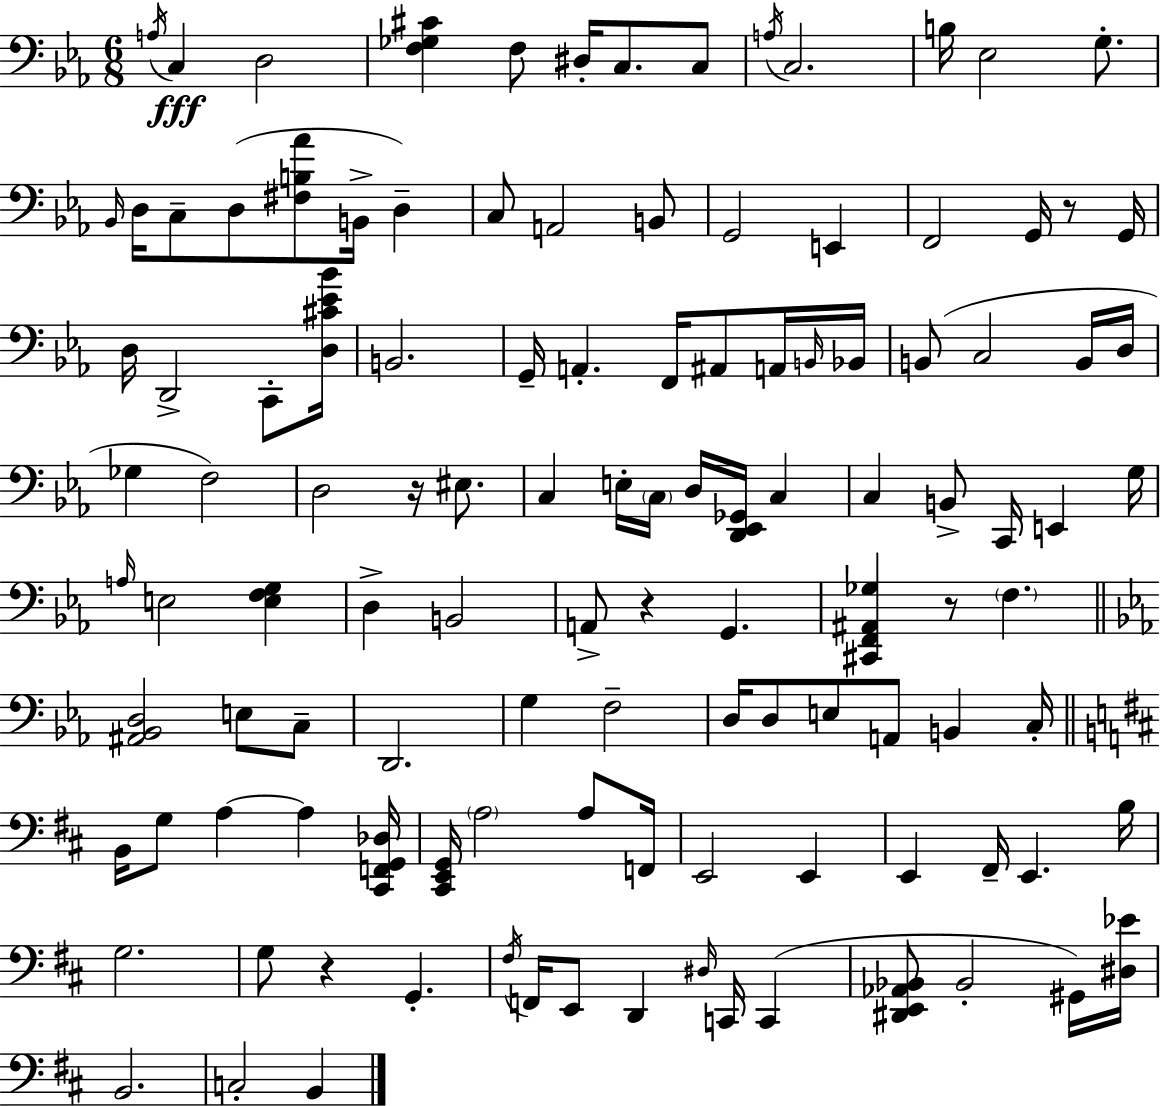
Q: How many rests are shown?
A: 5